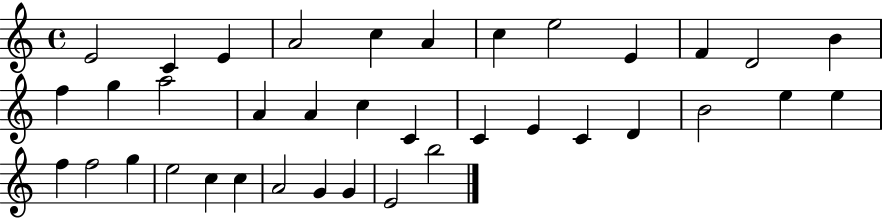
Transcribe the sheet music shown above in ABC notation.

X:1
T:
M:C
L:1/8
K:C
E4 C2 E2 | A4 c2 A2 | c2 e4 E2 | F2 D4 B2 |
f2 g2 a4 | A2 A2 c2 C2 | C2 E2 C2 D2 | B4 e2 e2 |
f2 f4 g2 | e4 c2 c2 | A4 G2 G2 | E4 b4 |]